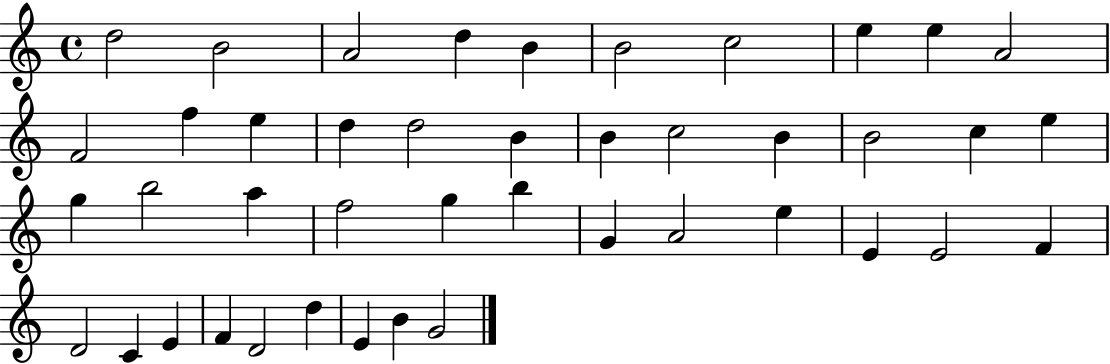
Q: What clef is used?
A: treble